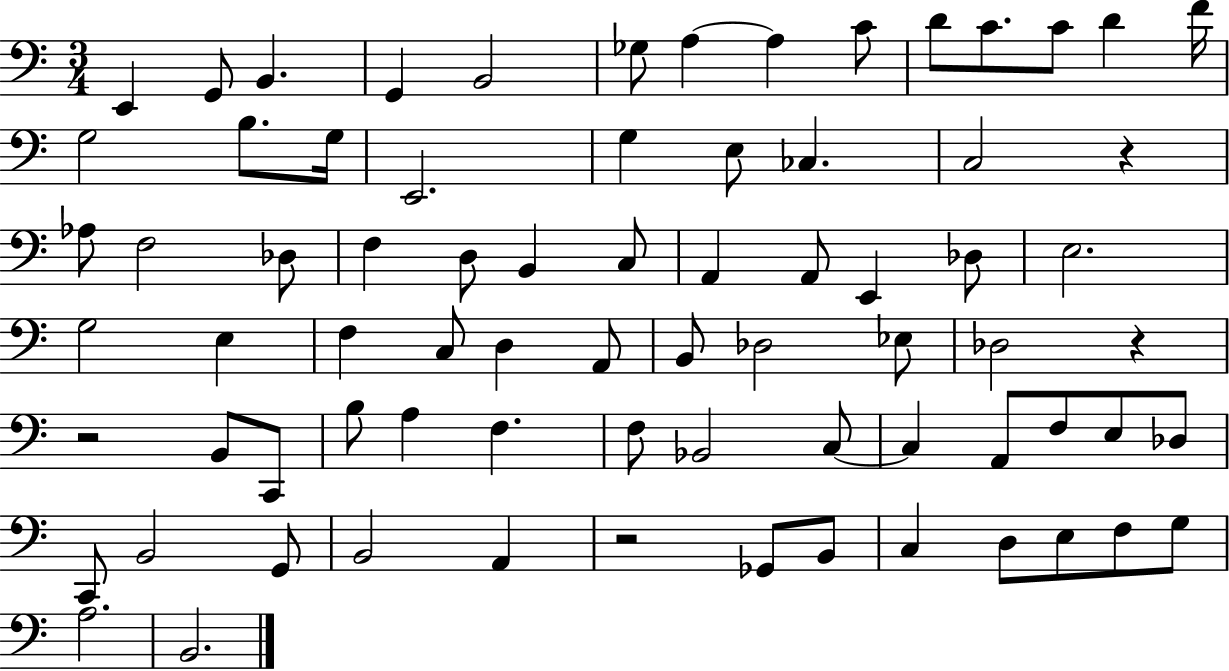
{
  \clef bass
  \numericTimeSignature
  \time 3/4
  \key c \major
  e,4 g,8 b,4. | g,4 b,2 | ges8 a4~ a4 c'8 | d'8 c'8. c'8 d'4 f'16 | \break g2 b8. g16 | e,2. | g4 e8 ces4. | c2 r4 | \break aes8 f2 des8 | f4 d8 b,4 c8 | a,4 a,8 e,4 des8 | e2. | \break g2 e4 | f4 c8 d4 a,8 | b,8 des2 ees8 | des2 r4 | \break r2 b,8 c,8 | b8 a4 f4. | f8 bes,2 c8~ | c4 a,8 f8 e8 des8 | \break c,8 b,2 g,8 | b,2 a,4 | r2 ges,8 b,8 | c4 d8 e8 f8 g8 | \break a2. | b,2. | \bar "|."
}